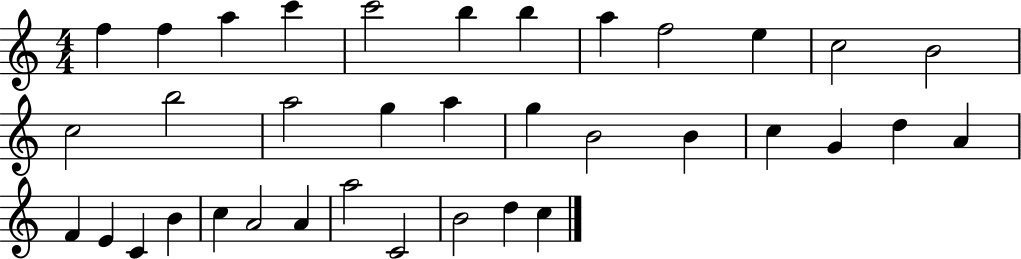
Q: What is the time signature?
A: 4/4